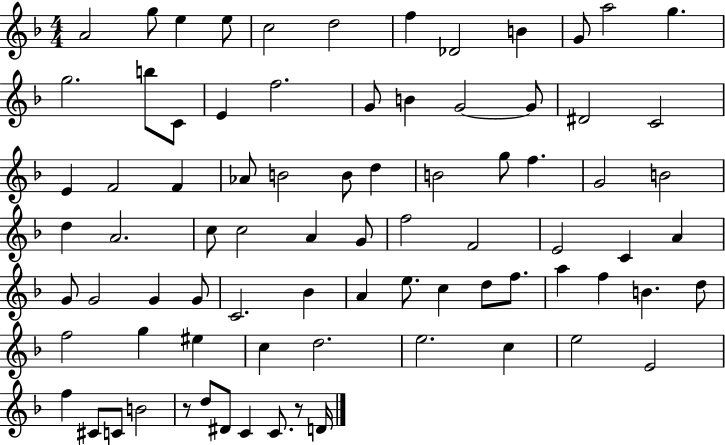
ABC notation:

X:1
T:
M:4/4
L:1/8
K:F
A4 g e2 e | c4 d4 | f2 _D4 =B2 | G a4 g3 |
g6 =b C | E2 f6 | G =B2 G4- G | ^D4 C4 |
E2 F4 F2 | _A =B4 =B d2 | =B4 g f3 | G4 =B4 |
d2 A6 | c c4 A2 G | f4 F4 | E4 C2 A2 |
G G4 G2 G | C6 B2 | A2 e3/2 c2 d f3/2 | a2 f2 =B3 d |
f4 g2 ^e2 | c2 d6 | e6 c2 | e4 E4 |
f2 ^C =C =B4 | z d ^D C2 C3/2 z =D/2 |]